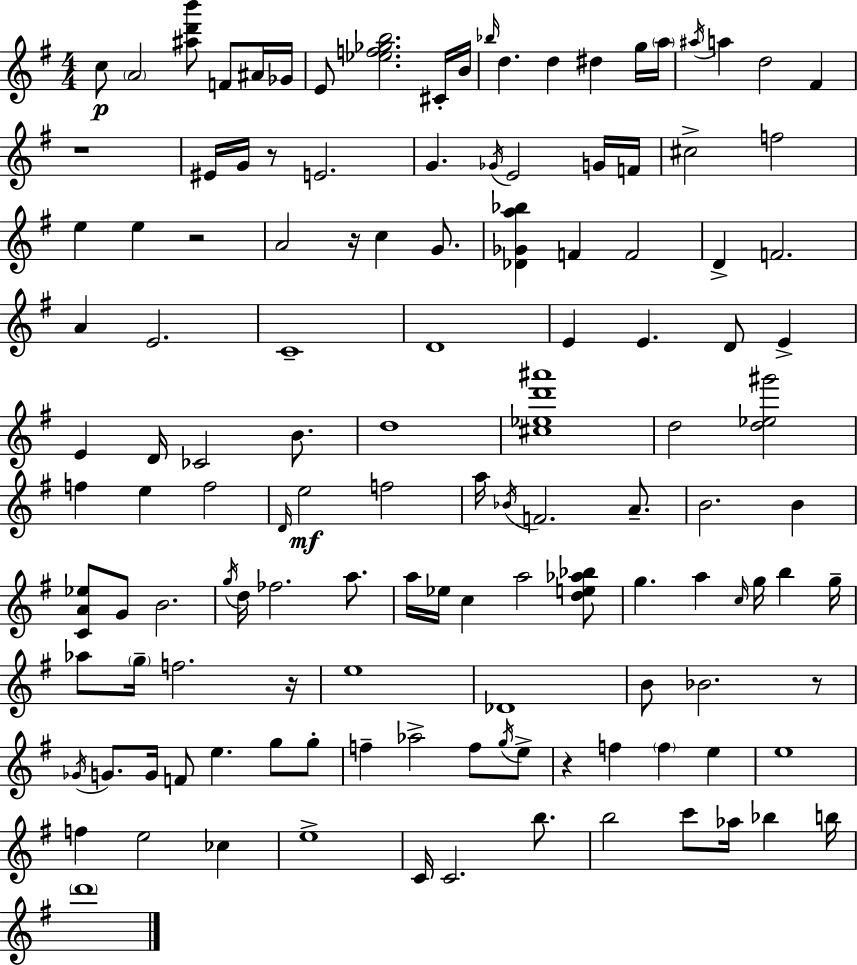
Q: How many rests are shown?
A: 7